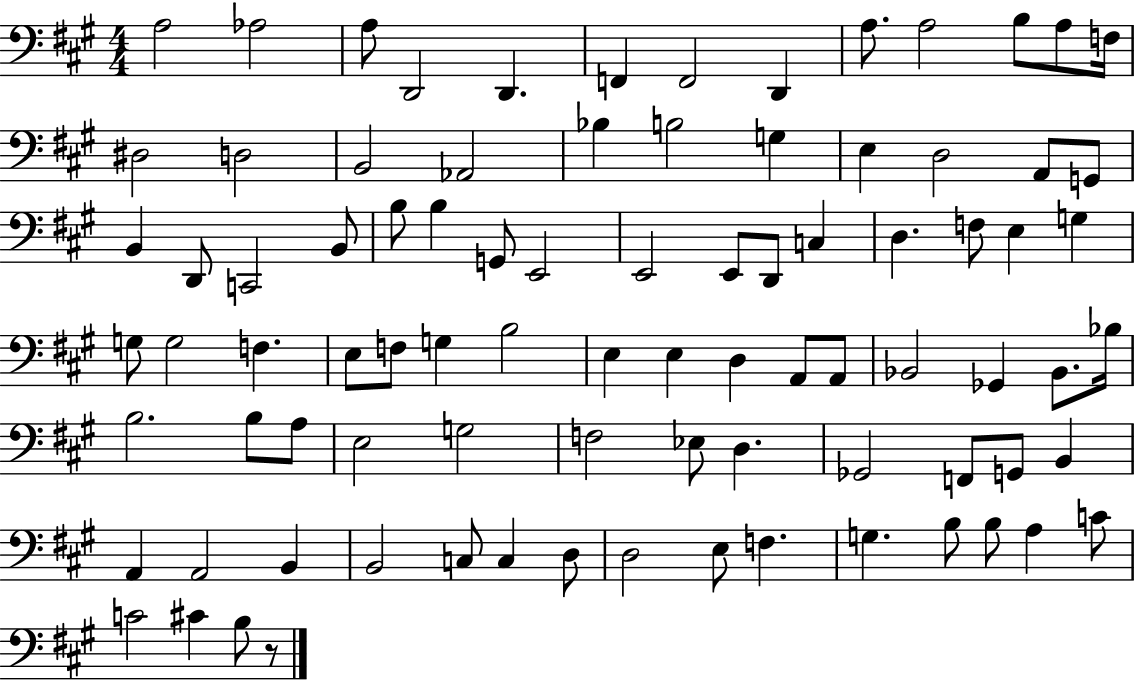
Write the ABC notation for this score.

X:1
T:
M:4/4
L:1/8
K:A clef=bass
A,4 _A,4 | A, D,,4 D,,3 | =F,,2 =F,,4 D,,2 | A,3/2 A,4 B, A, =F,/2 |
^D,4 =D,4 | B,,4 _A,,4 | _B,2 =B,4 =G,2 | E,2 D,4 A,, =G,, |
B,,2 D,, =C,,4 B,, | B, B,2 =G,, E,,4 | E,,4 E,, D,, =C,2 | D,3 =F, E,2 =G,2 |
=G, =G,4 =F,3 | E, =F, =G,2 B,4 | E,2 E,2 D,2 A,, A,, | _B,,4 _G,,2 _B,,3/2 _B,/2 |
B,6 B, A, | E,4 =G,4 | =F,4 _E, D,3 | _G,,4 =F,, =G,, B,,2 |
A,,2 A,,4 B,,2 | B,,4 =C, =C,2 D, | D,4 E, =F,3 | =G,3 B, B, A,2 =C |
=C4 ^C2 B, z |]